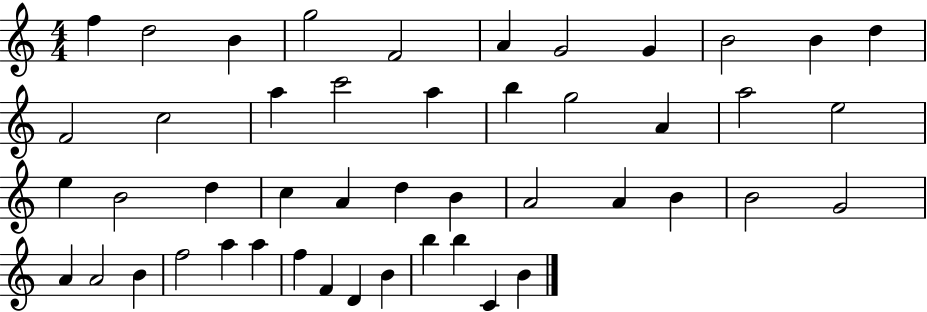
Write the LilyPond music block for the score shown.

{
  \clef treble
  \numericTimeSignature
  \time 4/4
  \key c \major
  f''4 d''2 b'4 | g''2 f'2 | a'4 g'2 g'4 | b'2 b'4 d''4 | \break f'2 c''2 | a''4 c'''2 a''4 | b''4 g''2 a'4 | a''2 e''2 | \break e''4 b'2 d''4 | c''4 a'4 d''4 b'4 | a'2 a'4 b'4 | b'2 g'2 | \break a'4 a'2 b'4 | f''2 a''4 a''4 | f''4 f'4 d'4 b'4 | b''4 b''4 c'4 b'4 | \break \bar "|."
}